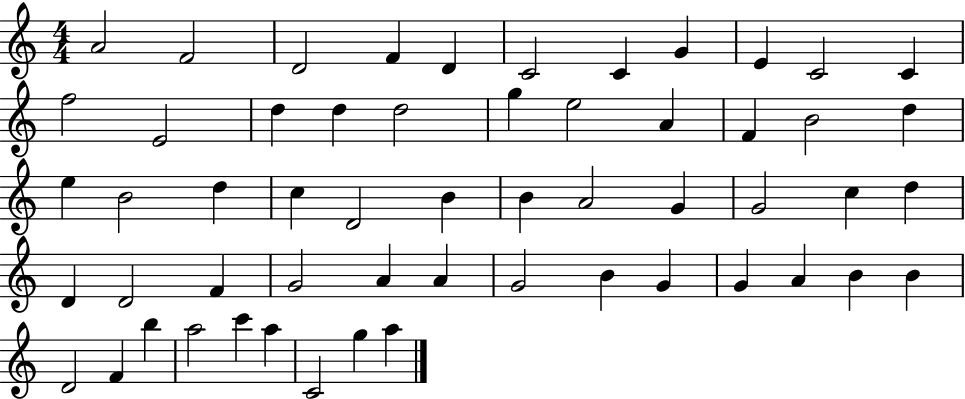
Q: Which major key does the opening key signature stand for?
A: C major